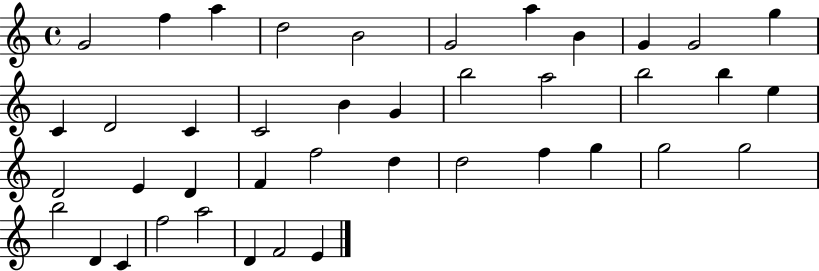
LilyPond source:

{
  \clef treble
  \time 4/4
  \defaultTimeSignature
  \key c \major
  g'2 f''4 a''4 | d''2 b'2 | g'2 a''4 b'4 | g'4 g'2 g''4 | \break c'4 d'2 c'4 | c'2 b'4 g'4 | b''2 a''2 | b''2 b''4 e''4 | \break d'2 e'4 d'4 | f'4 f''2 d''4 | d''2 f''4 g''4 | g''2 g''2 | \break b''2 d'4 c'4 | f''2 a''2 | d'4 f'2 e'4 | \bar "|."
}